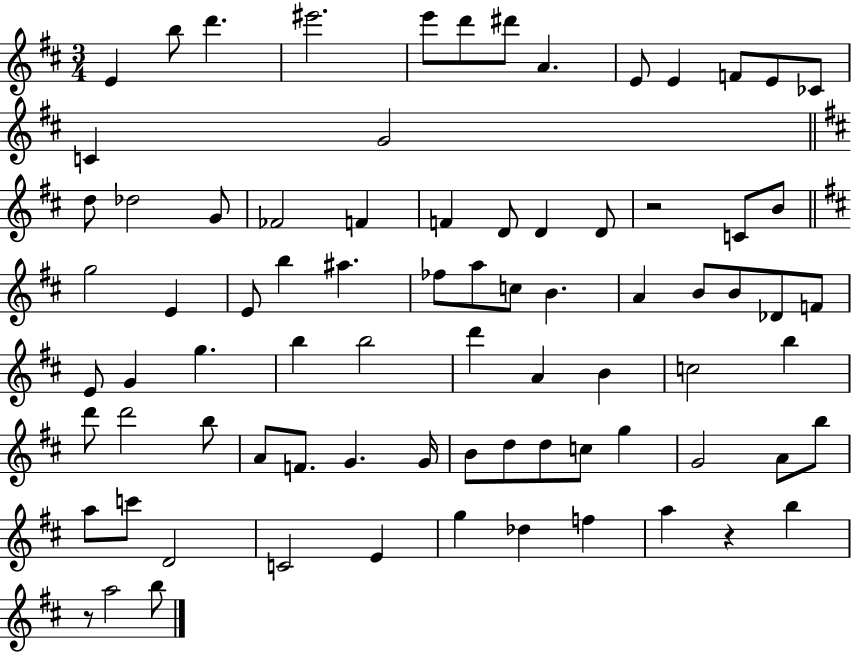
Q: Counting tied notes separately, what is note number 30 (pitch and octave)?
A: B5